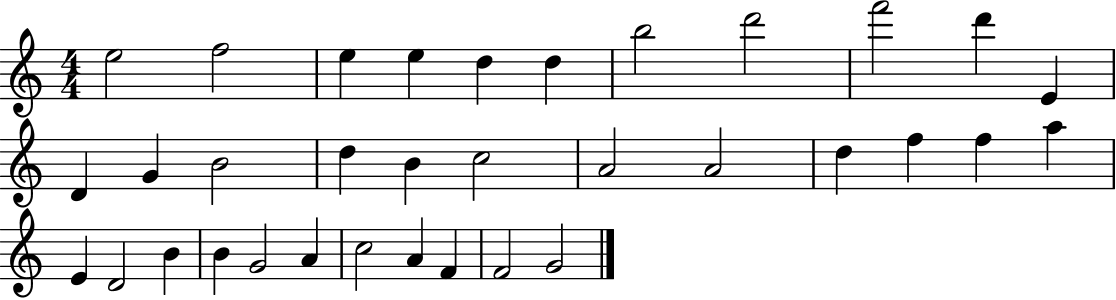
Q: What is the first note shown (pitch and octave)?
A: E5